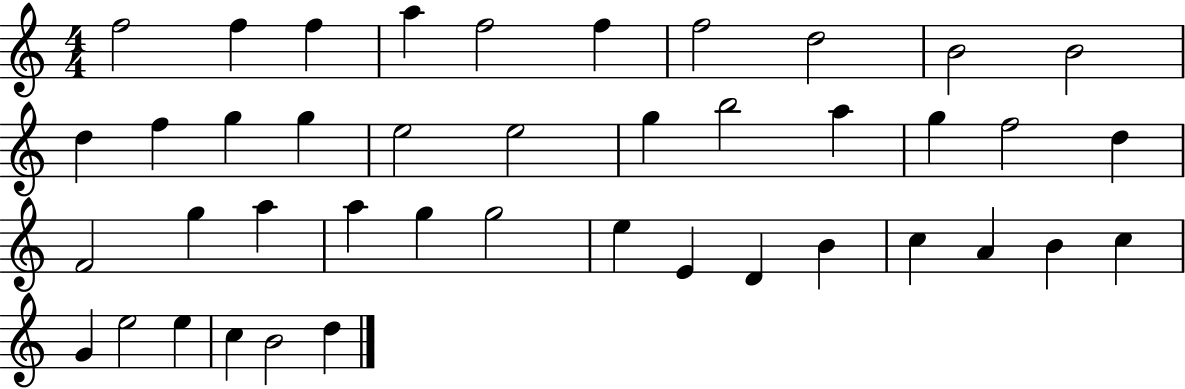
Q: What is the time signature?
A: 4/4